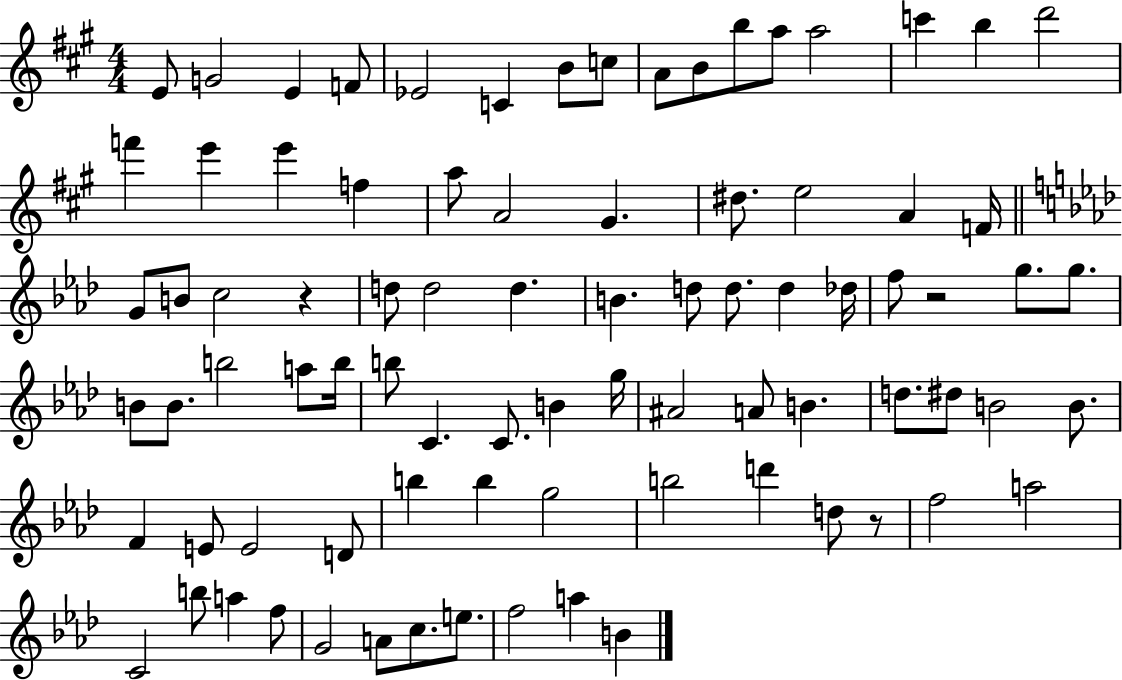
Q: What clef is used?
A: treble